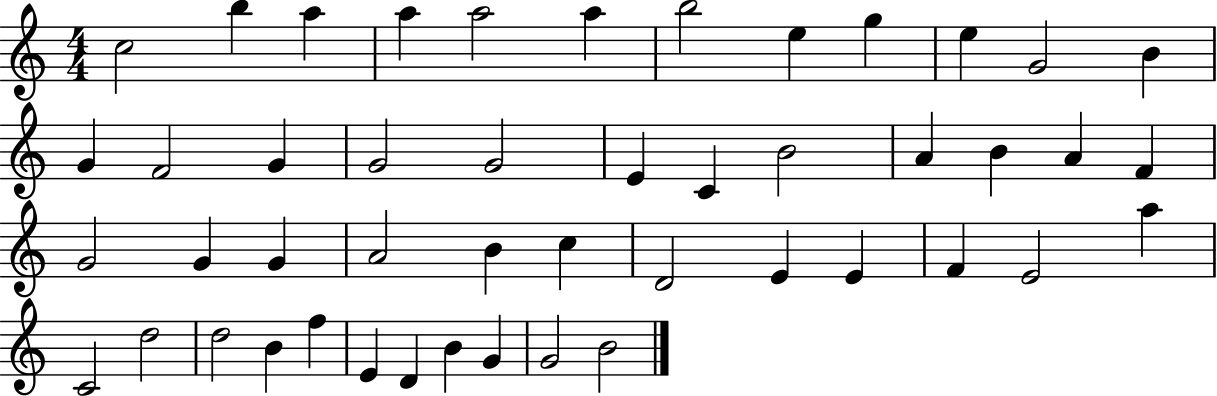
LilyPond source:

{
  \clef treble
  \numericTimeSignature
  \time 4/4
  \key c \major
  c''2 b''4 a''4 | a''4 a''2 a''4 | b''2 e''4 g''4 | e''4 g'2 b'4 | \break g'4 f'2 g'4 | g'2 g'2 | e'4 c'4 b'2 | a'4 b'4 a'4 f'4 | \break g'2 g'4 g'4 | a'2 b'4 c''4 | d'2 e'4 e'4 | f'4 e'2 a''4 | \break c'2 d''2 | d''2 b'4 f''4 | e'4 d'4 b'4 g'4 | g'2 b'2 | \break \bar "|."
}